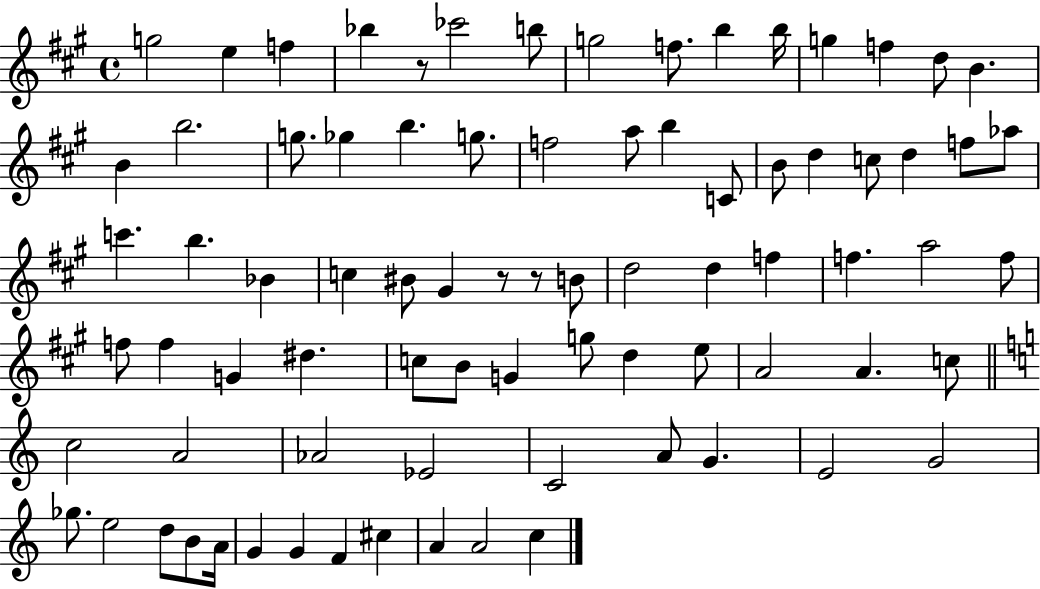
G5/h E5/q F5/q Bb5/q R/e Cb6/h B5/e G5/h F5/e. B5/q B5/s G5/q F5/q D5/e B4/q. B4/q B5/h. G5/e. Gb5/q B5/q. G5/e. F5/h A5/e B5/q C4/e B4/e D5/q C5/e D5/q F5/e Ab5/e C6/q. B5/q. Bb4/q C5/q B#4/e G#4/q R/e R/e B4/e D5/h D5/q F5/q F5/q. A5/h F5/e F5/e F5/q G4/q D#5/q. C5/e B4/e G4/q G5/e D5/q E5/e A4/h A4/q. C5/e C5/h A4/h Ab4/h Eb4/h C4/h A4/e G4/q. E4/h G4/h Gb5/e. E5/h D5/e B4/e A4/s G4/q G4/q F4/q C#5/q A4/q A4/h C5/q